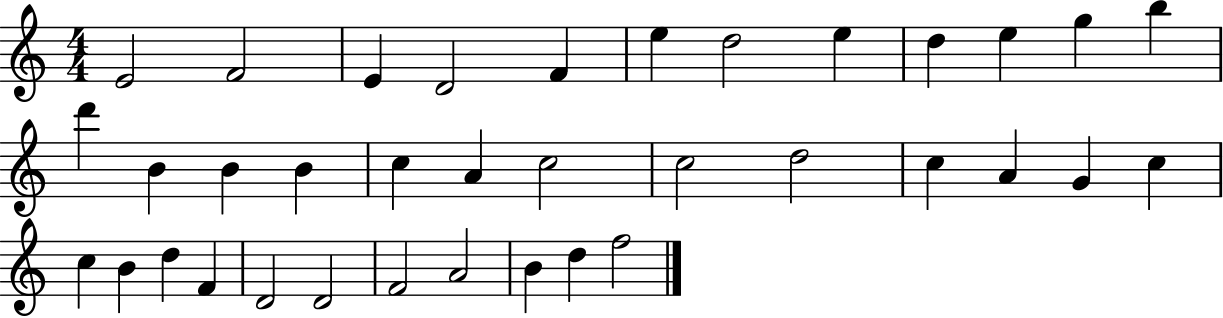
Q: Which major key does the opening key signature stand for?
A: C major